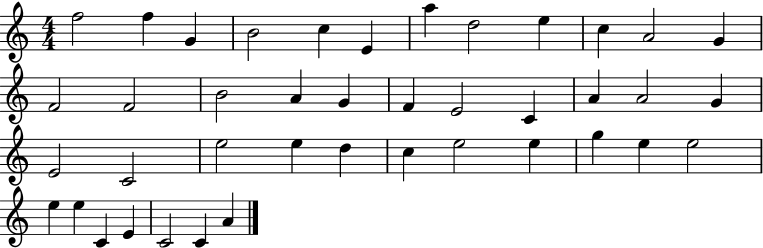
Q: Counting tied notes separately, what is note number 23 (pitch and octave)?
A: G4